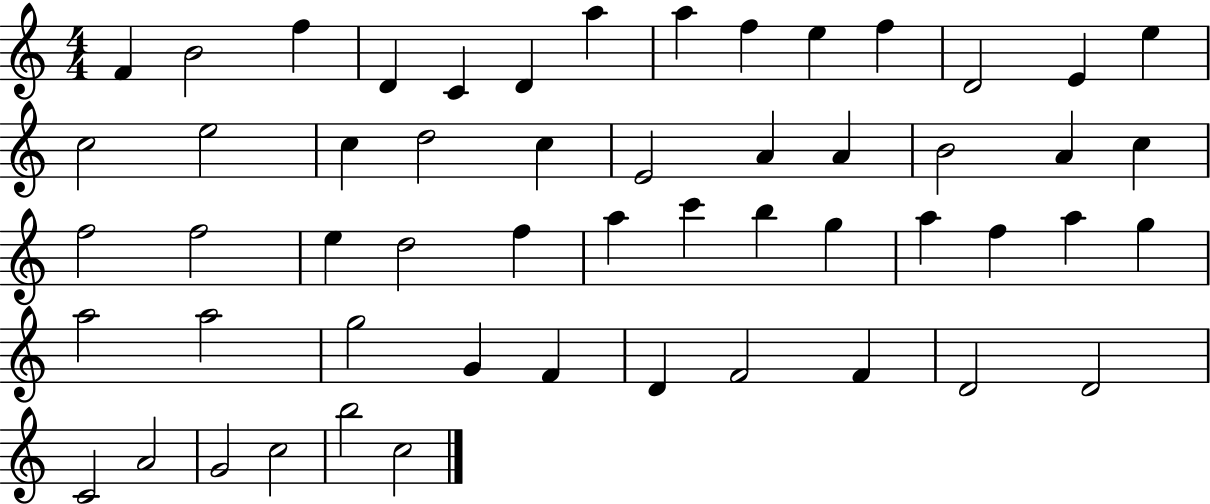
F4/q B4/h F5/q D4/q C4/q D4/q A5/q A5/q F5/q E5/q F5/q D4/h E4/q E5/q C5/h E5/h C5/q D5/h C5/q E4/h A4/q A4/q B4/h A4/q C5/q F5/h F5/h E5/q D5/h F5/q A5/q C6/q B5/q G5/q A5/q F5/q A5/q G5/q A5/h A5/h G5/h G4/q F4/q D4/q F4/h F4/q D4/h D4/h C4/h A4/h G4/h C5/h B5/h C5/h